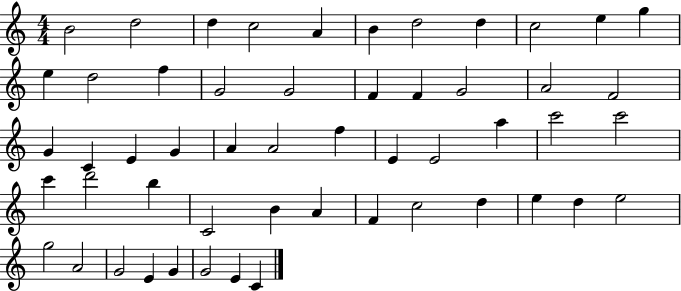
X:1
T:
M:4/4
L:1/8
K:C
B4 d4 | d2 c4 A2 | B2 d4 d2 | c4 e2 g2 |
e2 d4 f2 | G4 G4 | F2 F2 G4 | A4 F4 |
G2 C2 E2 G2 | A2 A4 f2 | E2 E4 a2 | c'4 c'4 |
c'2 d'4 b2 | C4 B2 A2 | F2 c4 d2 | e2 d2 e4 |
g4 A4 | G4 E2 G2 | G4 E2 C2 |]